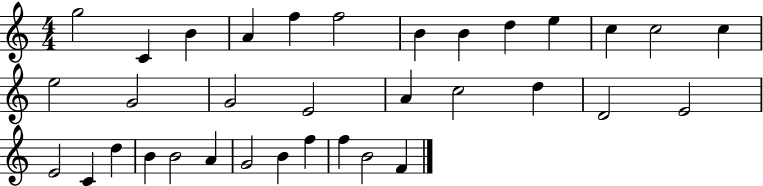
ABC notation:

X:1
T:
M:4/4
L:1/8
K:C
g4 C2 B2 | A2 f2 f4 | B2 B2 d2 e2 | c2 c4 c2 |
e4 G4 | G4 E4 | A2 c4 d2 | D4 E4 |
E4 C2 d2 | B2 B4 A2 | G4 B2 f2 | f2 B4 F2 |]